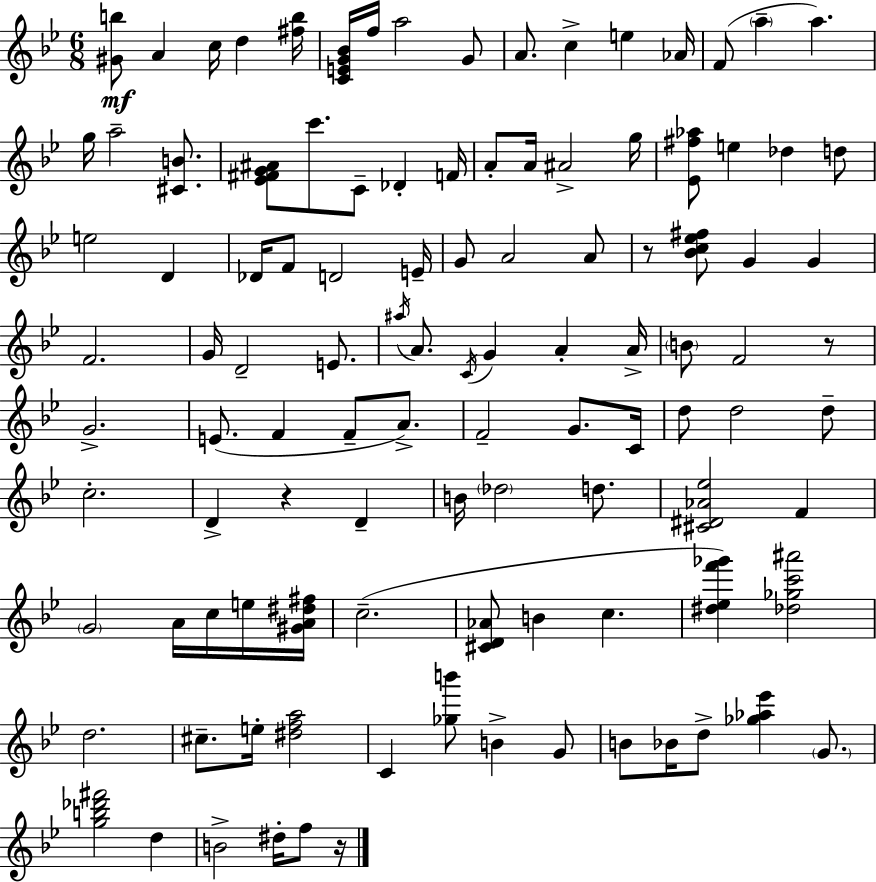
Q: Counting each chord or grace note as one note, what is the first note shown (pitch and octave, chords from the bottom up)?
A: [G#4,B5]